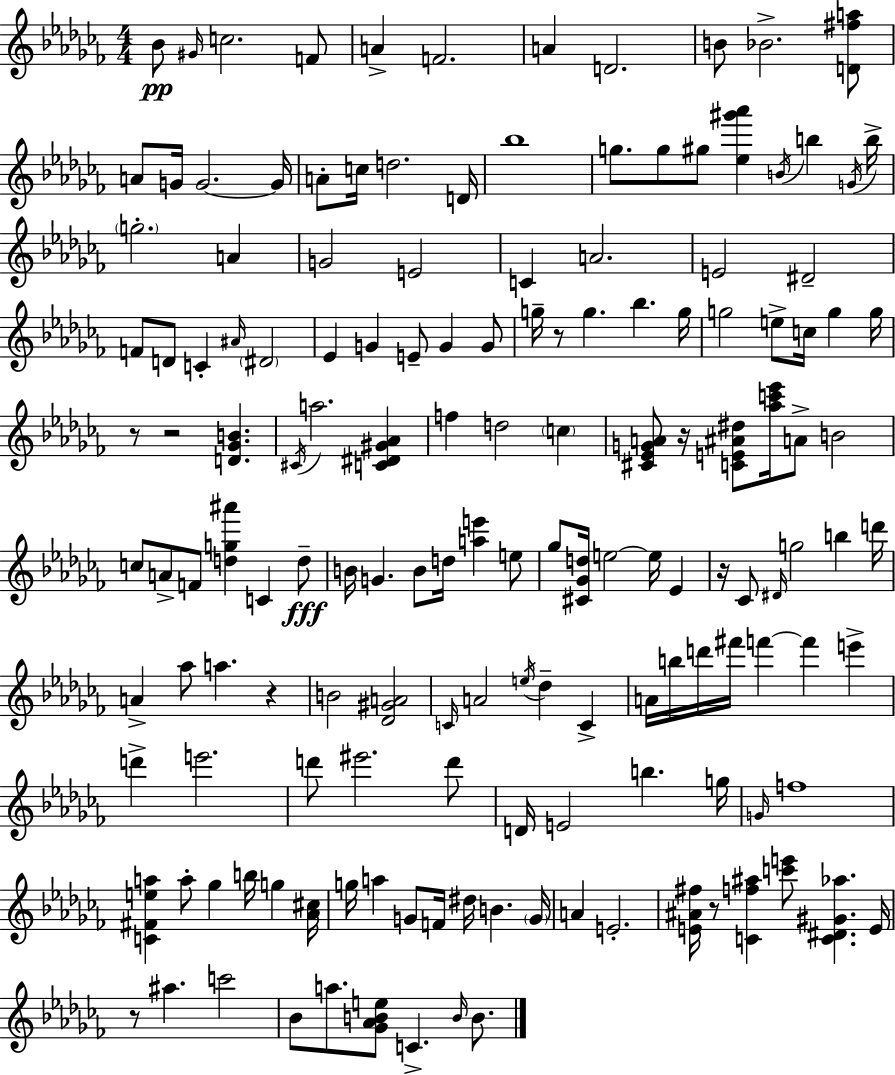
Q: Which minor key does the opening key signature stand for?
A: Ab minor